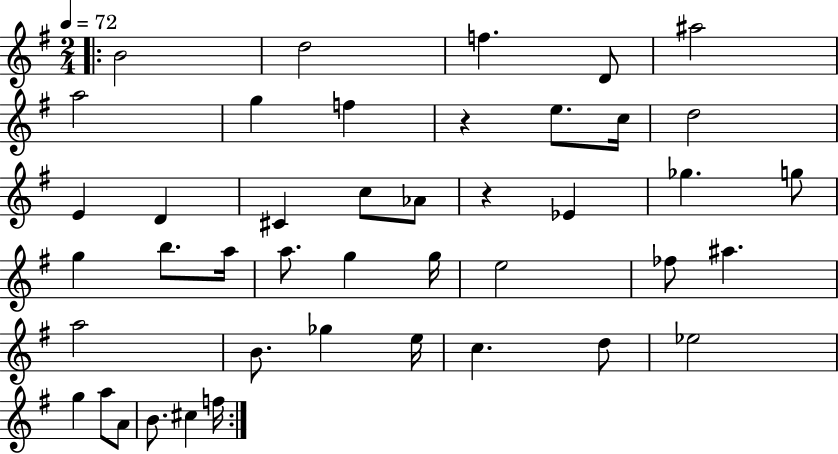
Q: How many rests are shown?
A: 2